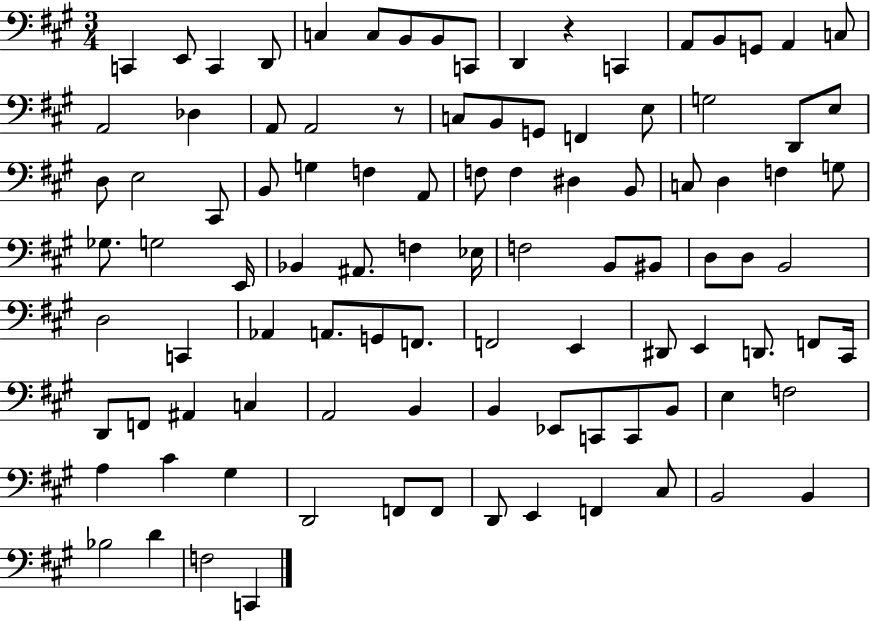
C2/q E2/e C2/q D2/e C3/q C3/e B2/e B2/e C2/e D2/q R/q C2/q A2/e B2/e G2/e A2/q C3/e A2/h Db3/q A2/e A2/h R/e C3/e B2/e G2/e F2/q E3/e G3/h D2/e E3/e D3/e E3/h C#2/e B2/e G3/q F3/q A2/e F3/e F3/q D#3/q B2/e C3/e D3/q F3/q G3/e Gb3/e. G3/h E2/s Bb2/q A#2/e. F3/q Eb3/s F3/h B2/e B#2/e D3/e D3/e B2/h D3/h C2/q Ab2/q A2/e. G2/e F2/e. F2/h E2/q D#2/e E2/q D2/e. F2/e C#2/s D2/e F2/e A#2/q C3/q A2/h B2/q B2/q Eb2/e C2/e C2/e B2/e E3/q F3/h A3/q C#4/q G#3/q D2/h F2/e F2/e D2/e E2/q F2/q C#3/e B2/h B2/q Bb3/h D4/q F3/h C2/q